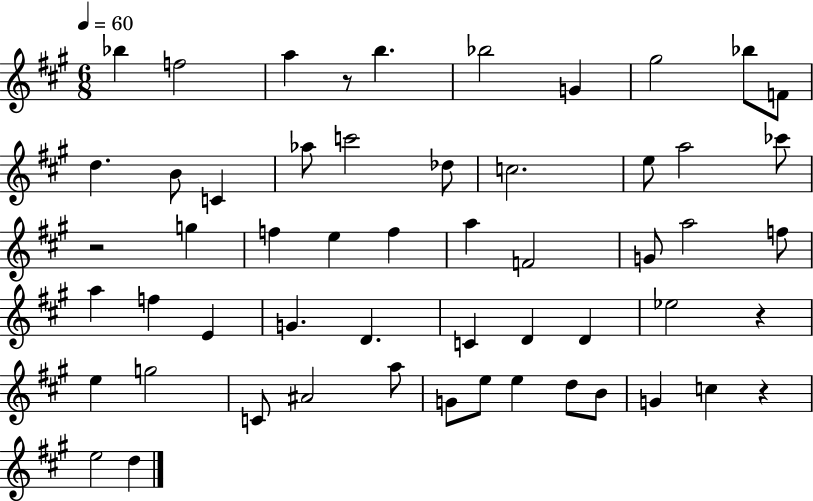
{
  \clef treble
  \numericTimeSignature
  \time 6/8
  \key a \major
  \tempo 4 = 60
  bes''4 f''2 | a''4 r8 b''4. | bes''2 g'4 | gis''2 bes''8 f'8 | \break d''4. b'8 c'4 | aes''8 c'''2 des''8 | c''2. | e''8 a''2 ces'''8 | \break r2 g''4 | f''4 e''4 f''4 | a''4 f'2 | g'8 a''2 f''8 | \break a''4 f''4 e'4 | g'4. d'4. | c'4 d'4 d'4 | ees''2 r4 | \break e''4 g''2 | c'8 ais'2 a''8 | g'8 e''8 e''4 d''8 b'8 | g'4 c''4 r4 | \break e''2 d''4 | \bar "|."
}